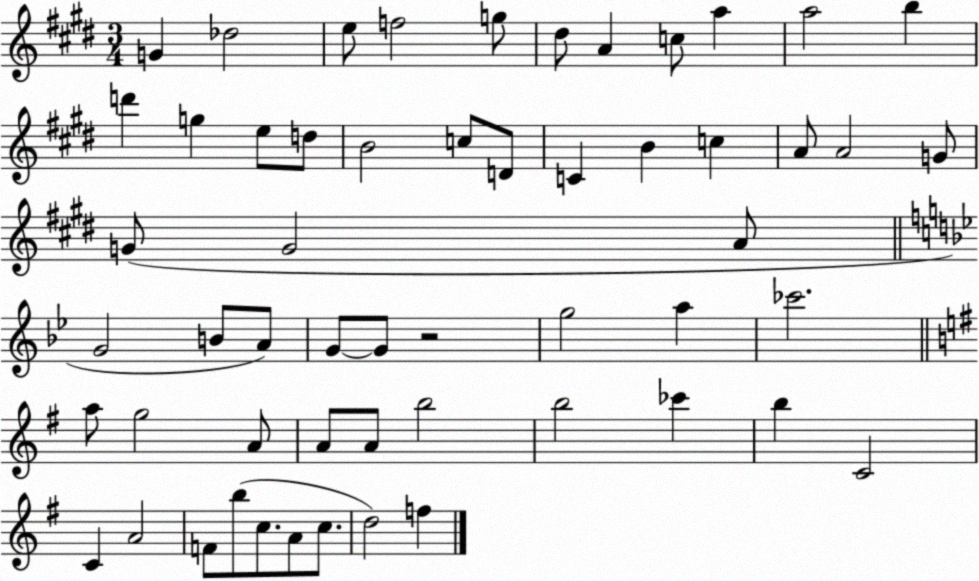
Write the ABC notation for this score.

X:1
T:
M:3/4
L:1/8
K:E
=G2 _d4 | e =f4 =g | d A2 =c a2 | a4 b2 |
=d'2 =g2 e =d | B4 =c =D | =C2 B2 =c2 | A A4 =G |
(=G =G4 A ||
K:Bb
G4 =B A) | G- G z4 | g4 a2 | _c'6 ||
K:G
a g4 A | A A b4 | b4 _c'2 | b2 C4 |
C2 A4 | =F (b c3/2 A c3/2 | d4) =f2 |]